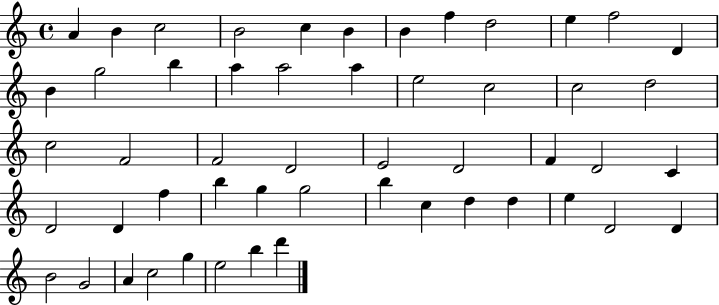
X:1
T:
M:C
L:1/8
K:C
A2 B2 c4 | B4 c2 B2 | B2 f2 d4 | e2 f4 D2 |
B2 g4 b2 | a2 a4 a2 | e4 c4 | c4 d4 |
c4 F4 | F4 D4 | E4 D4 | F2 D4 C2 |
D4 D2 f2 | b2 g2 g4 | b2 c2 d2 d2 | e2 D4 D2 |
B4 G4 | A2 c4 g2 | e4 b2 d'2 |]